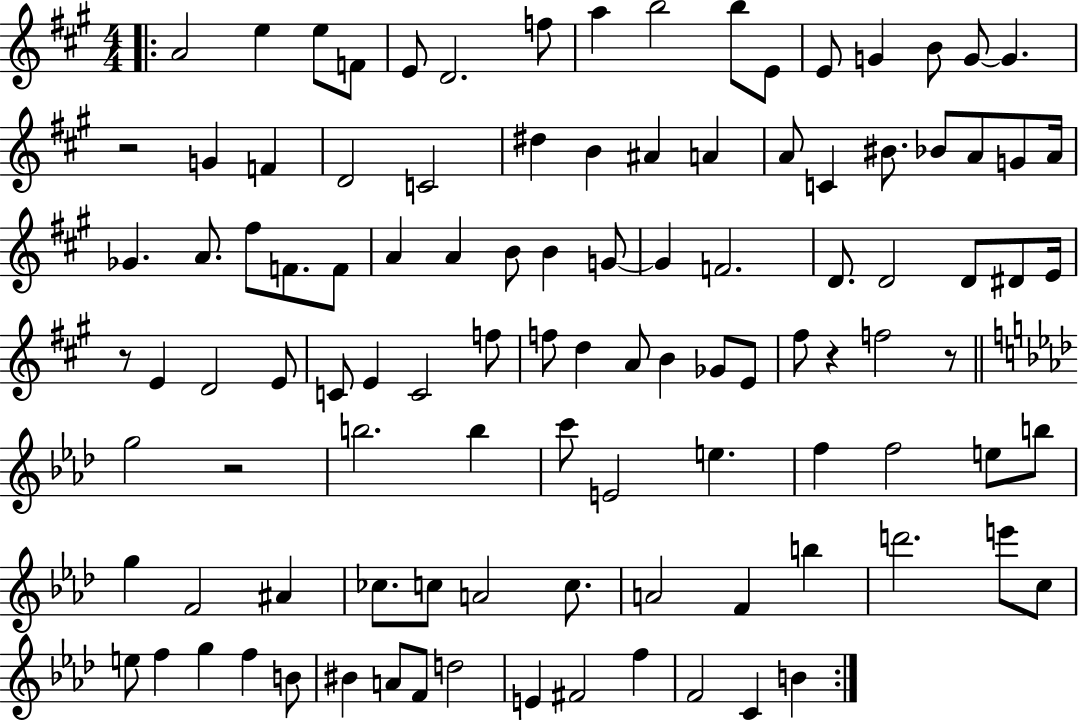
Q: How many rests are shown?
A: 5